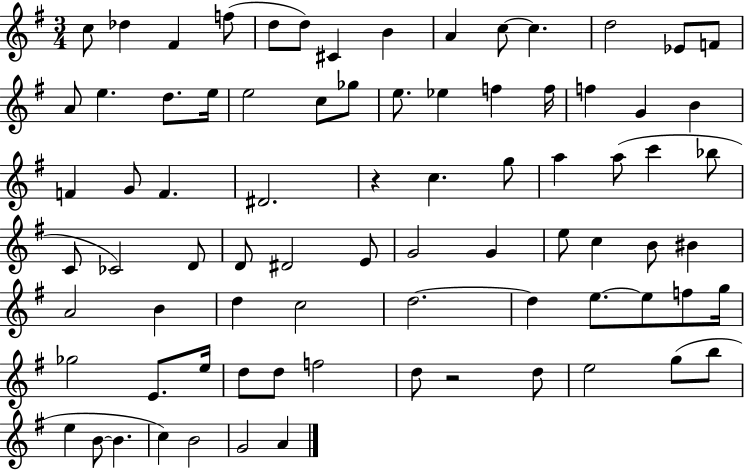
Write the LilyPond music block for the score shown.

{
  \clef treble
  \numericTimeSignature
  \time 3/4
  \key g \major
  c''8 des''4 fis'4 f''8( | d''8 d''8) cis'4 b'4 | a'4 c''8~ c''4. | d''2 ees'8 f'8 | \break a'8 e''4. d''8. e''16 | e''2 c''8 ges''8 | e''8. ees''4 f''4 f''16 | f''4 g'4 b'4 | \break f'4 g'8 f'4. | dis'2. | r4 c''4. g''8 | a''4 a''8( c'''4 bes''8 | \break c'8 ces'2) d'8 | d'8 dis'2 e'8 | g'2 g'4 | e''8 c''4 b'8 bis'4 | \break a'2 b'4 | d''4 c''2 | d''2.~ | d''4 e''8.~ e''8 f''8 g''16 | \break ges''2 e'8. e''16 | d''8 d''8 f''2 | d''8 r2 d''8 | e''2 g''8( b''8 | \break e''4 b'8~ b'4. | c''4) b'2 | g'2 a'4 | \bar "|."
}